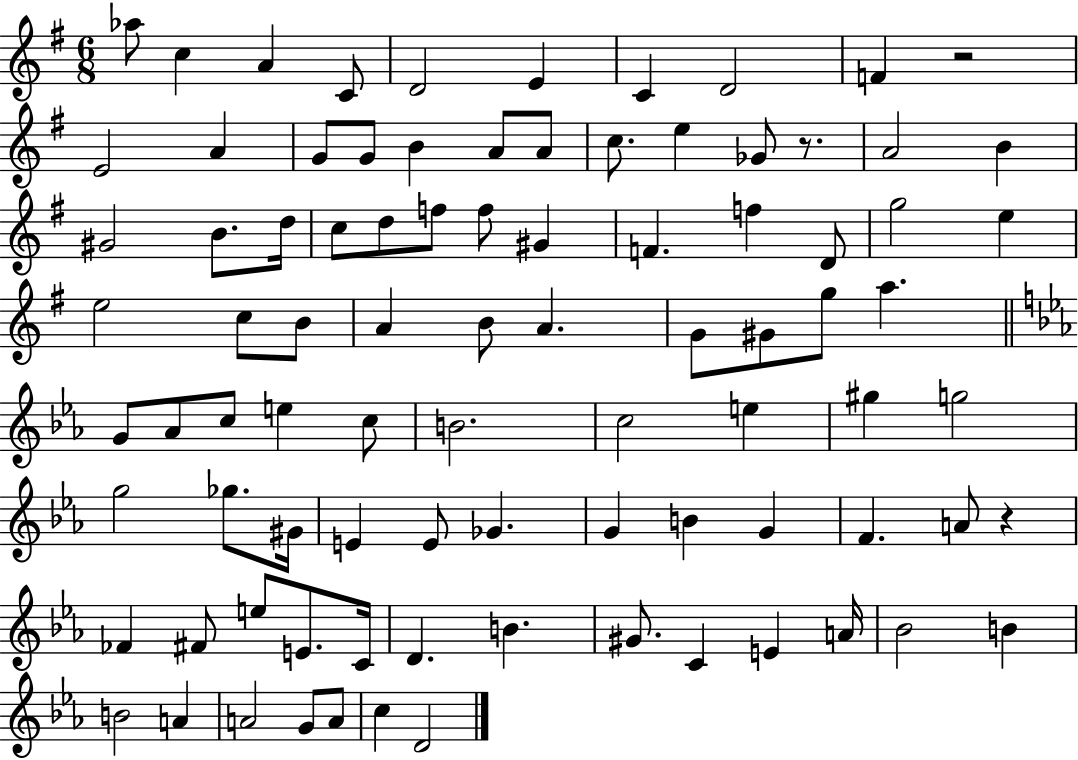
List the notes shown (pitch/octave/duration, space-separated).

Ab5/e C5/q A4/q C4/e D4/h E4/q C4/q D4/h F4/q R/h E4/h A4/q G4/e G4/e B4/q A4/e A4/e C5/e. E5/q Gb4/e R/e. A4/h B4/q G#4/h B4/e. D5/s C5/e D5/e F5/e F5/e G#4/q F4/q. F5/q D4/e G5/h E5/q E5/h C5/e B4/e A4/q B4/e A4/q. G4/e G#4/e G5/e A5/q. G4/e Ab4/e C5/e E5/q C5/e B4/h. C5/h E5/q G#5/q G5/h G5/h Gb5/e. G#4/s E4/q E4/e Gb4/q. G4/q B4/q G4/q F4/q. A4/e R/q Fb4/q F#4/e E5/e E4/e. C4/s D4/q. B4/q. G#4/e. C4/q E4/q A4/s Bb4/h B4/q B4/h A4/q A4/h G4/e A4/e C5/q D4/h